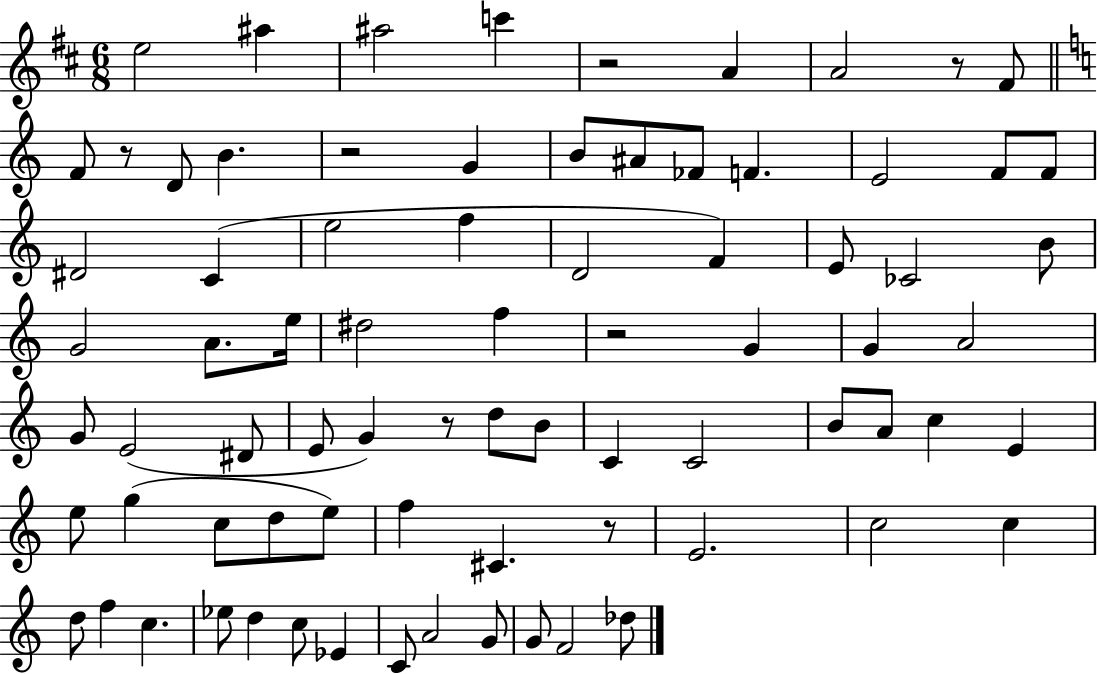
E5/h A#5/q A#5/h C6/q R/h A4/q A4/h R/e F#4/e F4/e R/e D4/e B4/q. R/h G4/q B4/e A#4/e Fb4/e F4/q. E4/h F4/e F4/e D#4/h C4/q E5/h F5/q D4/h F4/q E4/e Cb4/h B4/e G4/h A4/e. E5/s D#5/h F5/q R/h G4/q G4/q A4/h G4/e E4/h D#4/e E4/e G4/q R/e D5/e B4/e C4/q C4/h B4/e A4/e C5/q E4/q E5/e G5/q C5/e D5/e E5/e F5/q C#4/q. R/e E4/h. C5/h C5/q D5/e F5/q C5/q. Eb5/e D5/q C5/e Eb4/q C4/e A4/h G4/e G4/e F4/h Db5/e